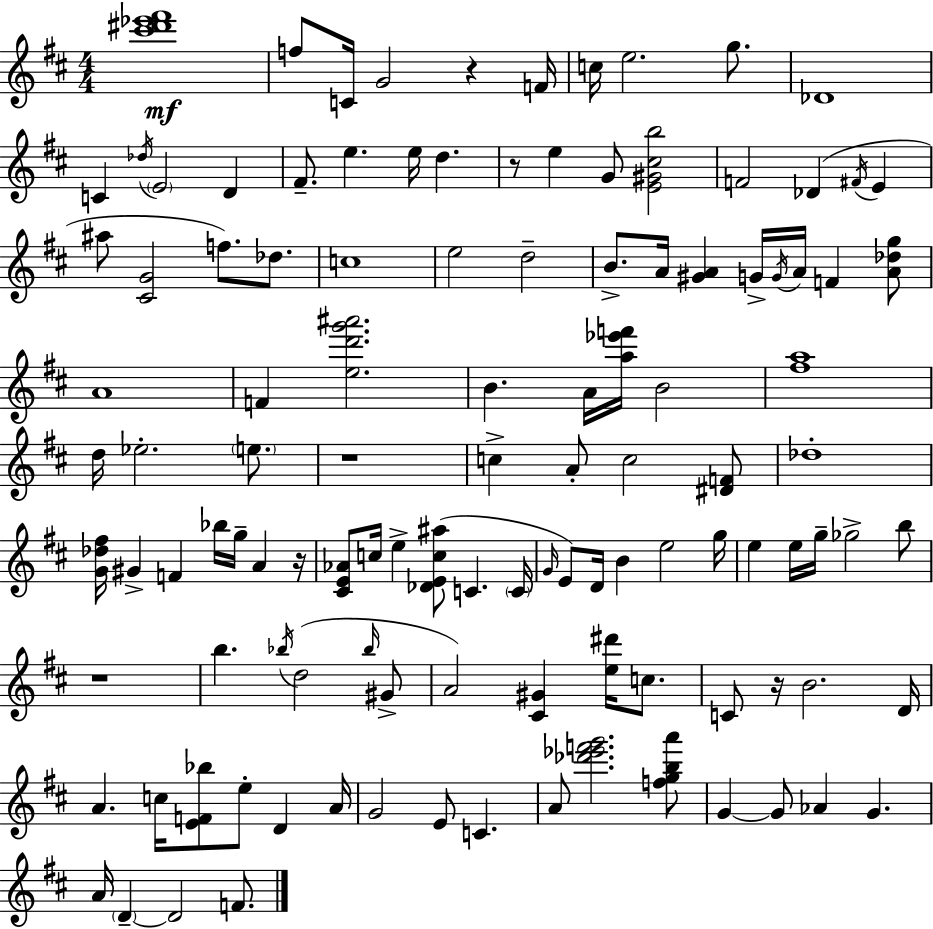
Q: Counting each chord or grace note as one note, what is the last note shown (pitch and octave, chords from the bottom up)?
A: F4